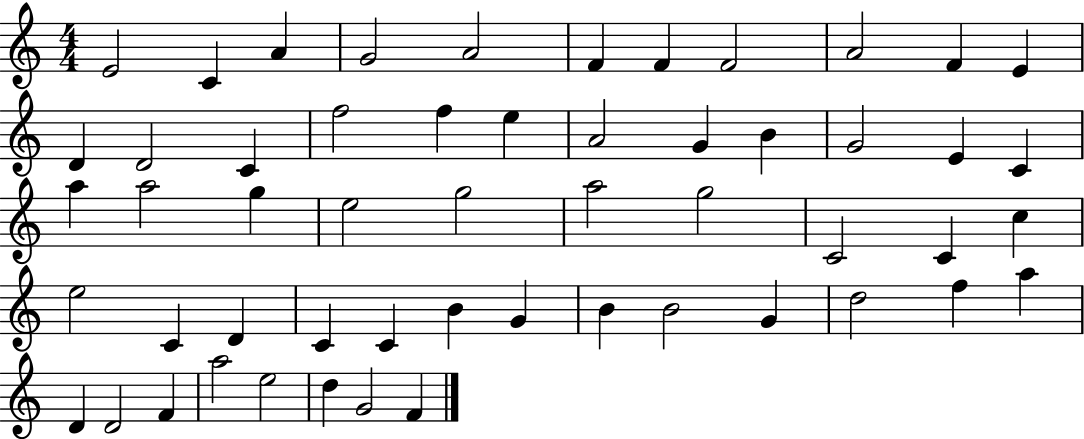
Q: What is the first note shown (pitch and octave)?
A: E4